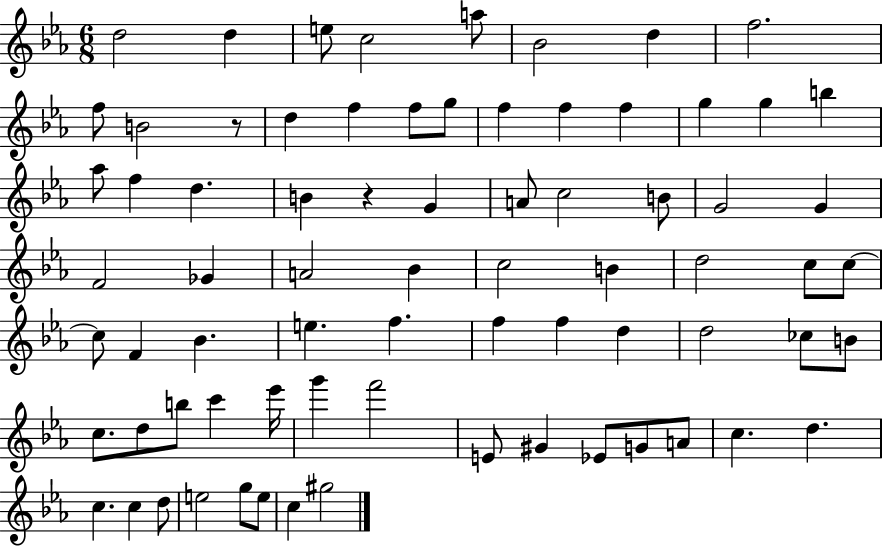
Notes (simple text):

D5/h D5/q E5/e C5/h A5/e Bb4/h D5/q F5/h. F5/e B4/h R/e D5/q F5/q F5/e G5/e F5/q F5/q F5/q G5/q G5/q B5/q Ab5/e F5/q D5/q. B4/q R/q G4/q A4/e C5/h B4/e G4/h G4/q F4/h Gb4/q A4/h Bb4/q C5/h B4/q D5/h C5/e C5/e C5/e F4/q Bb4/q. E5/q. F5/q. F5/q F5/q D5/q D5/h Cb5/e B4/e C5/e. D5/e B5/e C6/q Eb6/s G6/q F6/h E4/e G#4/q Eb4/e G4/e A4/e C5/q. D5/q. C5/q. C5/q D5/e E5/h G5/e E5/e C5/q G#5/h